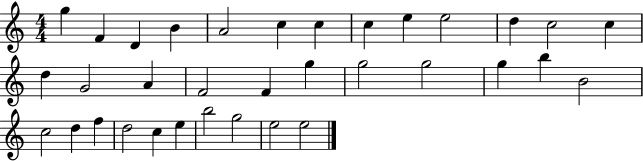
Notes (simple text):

G5/q F4/q D4/q B4/q A4/h C5/q C5/q C5/q E5/q E5/h D5/q C5/h C5/q D5/q G4/h A4/q F4/h F4/q G5/q G5/h G5/h G5/q B5/q B4/h C5/h D5/q F5/q D5/h C5/q E5/q B5/h G5/h E5/h E5/h